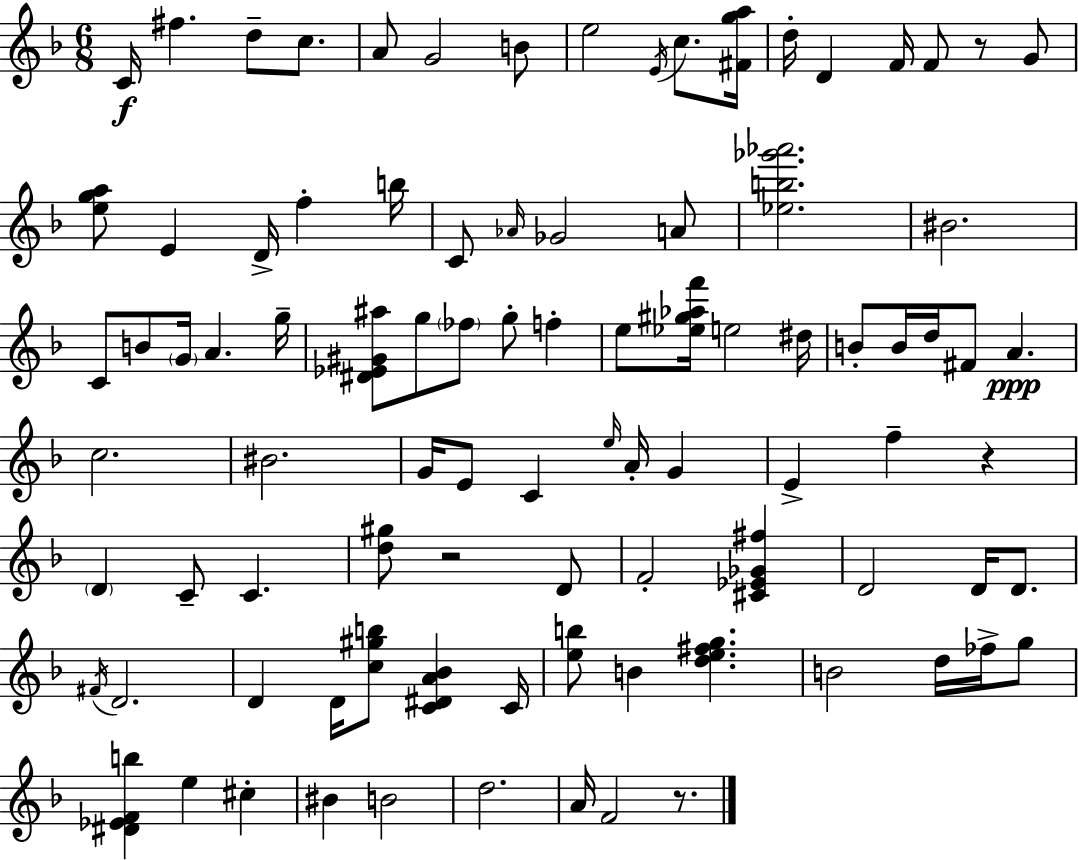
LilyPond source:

{
  \clef treble
  \numericTimeSignature
  \time 6/8
  \key f \major
  c'16\f fis''4. d''8-- c''8. | a'8 g'2 b'8 | e''2 \acciaccatura { e'16 } c''8. <fis' g'' a''>16 | d''16-. d'4 f'16 f'8 r8 g'8 | \break <e'' g'' a''>8 e'4 d'16-> f''4-. b''16 | c'8 \grace { aes'16 } ges'2 a'8 | <ees'' b'' ges''' aes'''>2. | bis'2. | \break c'8 b'8 \parenthesize g'16 a'4. g''16-- | <dis' ees' gis' ais''>8 g''8 \parenthesize fes''8 g''8-. f''4-. | e''8 <ees'' gis'' aes'' f'''>16 e''2 dis''16 | b'8-. b'16 d''16 fis'8 a'4.\ppp | \break c''2. | bis'2. | g'16 e'8 c'4 \grace { e''16 } a'16-. g'4 | e'4-> f''4-- r4 | \break \parenthesize d'4 c'8-- c'4. | <d'' gis''>8 r2 d'8 | f'2-. <cis' ees' ges' fis''>4 | d'2 d'16 d'8. | \break \acciaccatura { fis'16 } d'2. | d'4 d'16 <c'' gis'' b''>8 <c' dis' a' bes'>4 c'16 | <e'' b''>8 b'4 <d'' e'' fis'' g''>4. | b'2 d''16 fes''16-> g''8 | \break <dis' ees' f' b''>4 e''4 cis''4-. | bis'4 b'2 | d''2. | a'16 f'2 r8. | \break \bar "|."
}